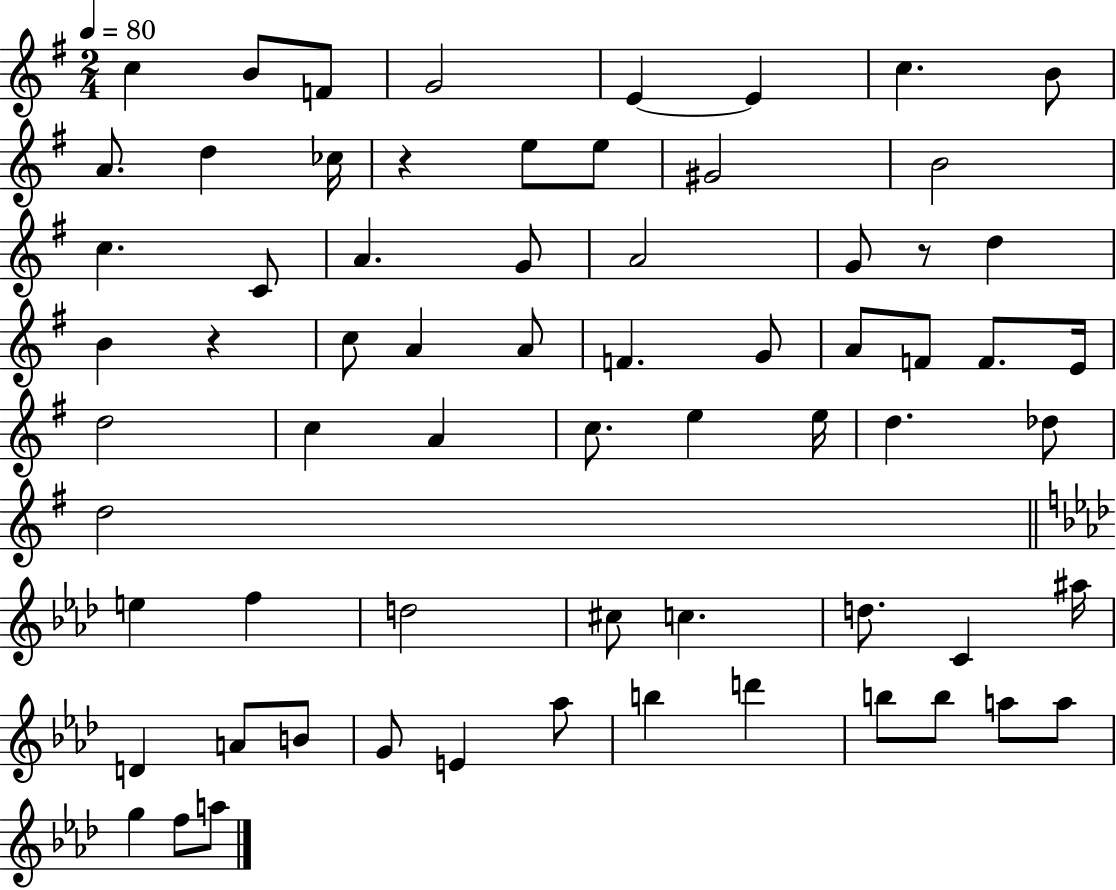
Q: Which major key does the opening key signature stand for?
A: G major